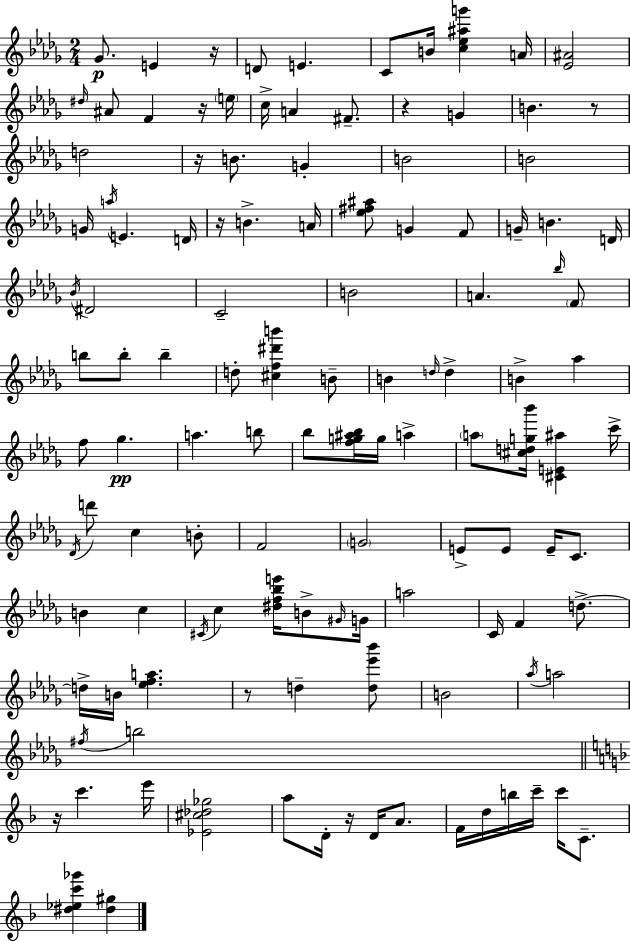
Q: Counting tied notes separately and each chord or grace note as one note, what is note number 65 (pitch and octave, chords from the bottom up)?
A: C6